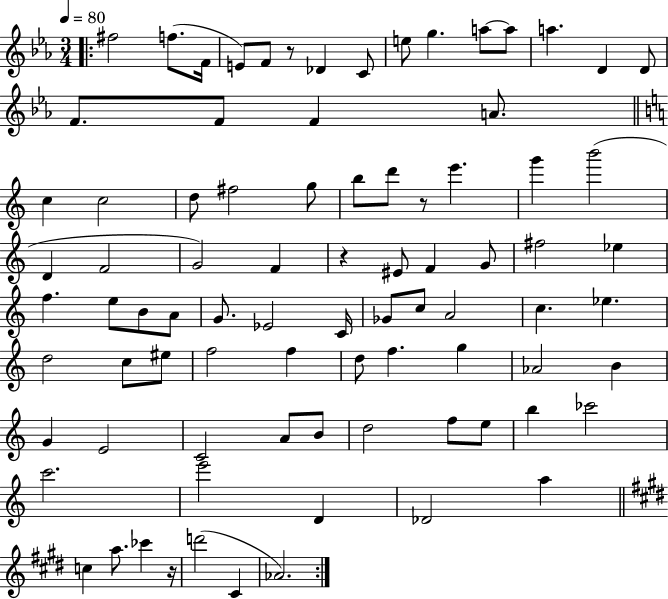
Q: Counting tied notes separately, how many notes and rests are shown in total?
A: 84